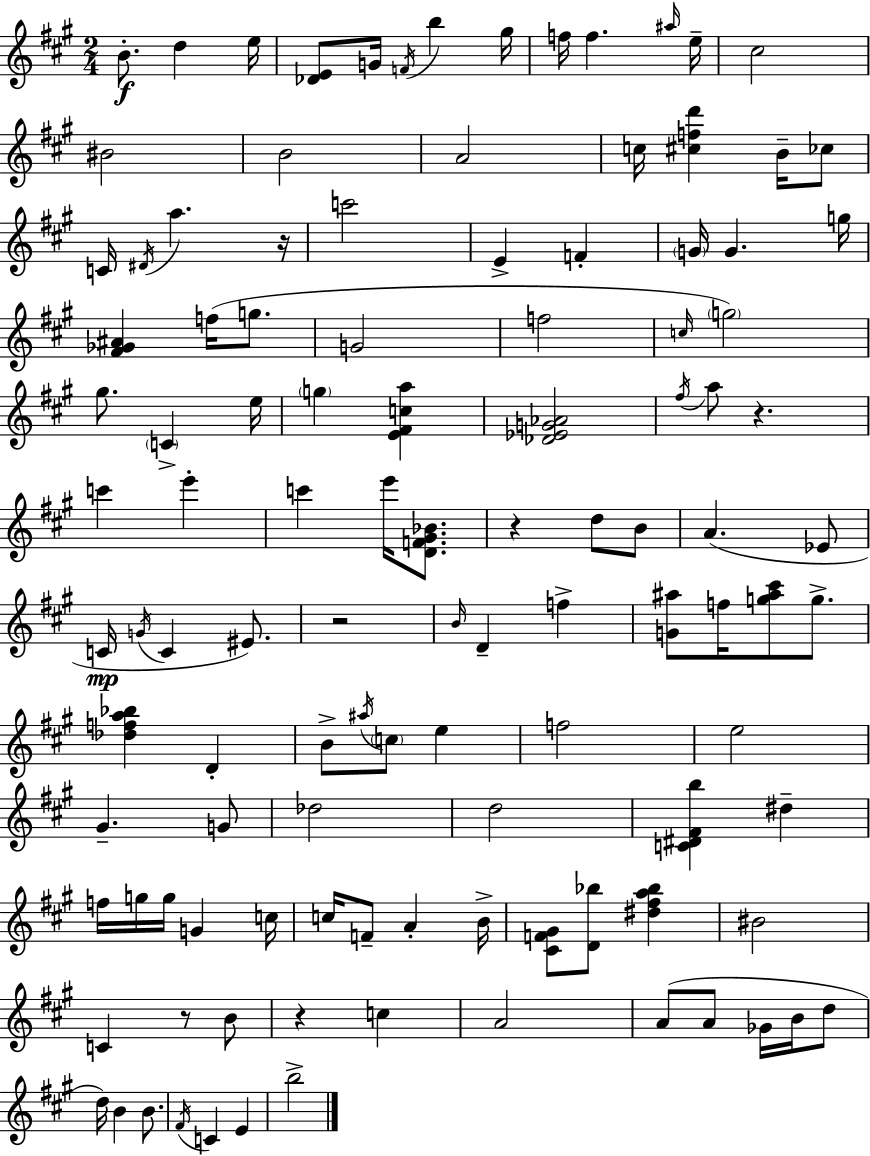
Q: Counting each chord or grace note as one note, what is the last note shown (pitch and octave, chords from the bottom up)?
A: B5